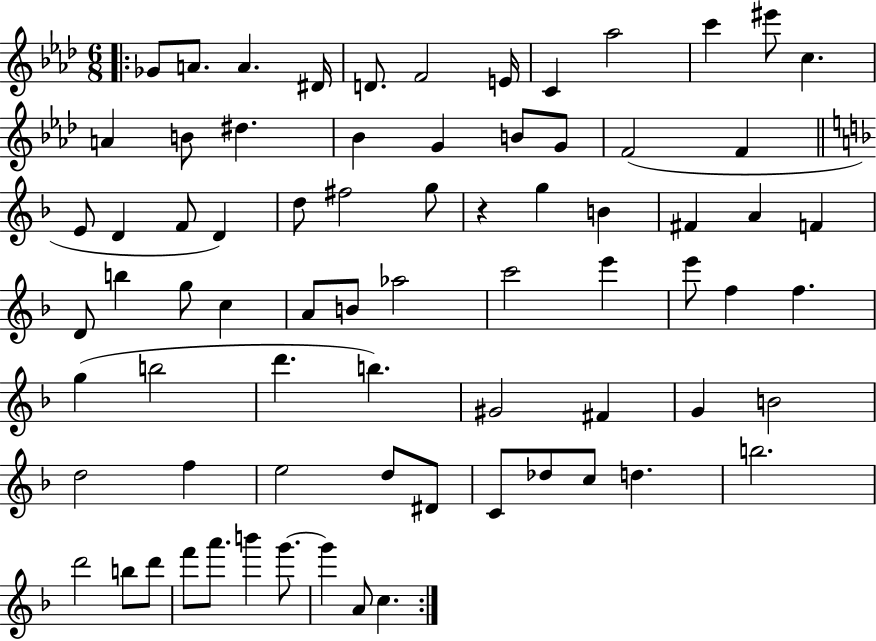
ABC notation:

X:1
T:
M:6/8
L:1/8
K:Ab
|: _G =A3/2 =A3 ^D/2 | =D3/2 F4 =E/2 | C2 a4 | c'2 ^e' c3 |
=A2 =B ^d3 | B2 G2 =B G | (F4 F2 ||
K:F
E D2 F D2) | d ^f4 g | z2 g2 =B2 | ^F2 A2 =F2 |
D =b2 g c2 | A =B _a4 | c'4 e'2 | e' f2 f3 |
(g2 =b4 | d'3 =b3) | ^G4 ^F2 | G2 =B4 |
d4 f2 | e4 d ^D | C _d c =d3 | =b6 |
d'4 =b d' | f' a'3/2 =b'2 g'3/2- | g'2 A c3 :|